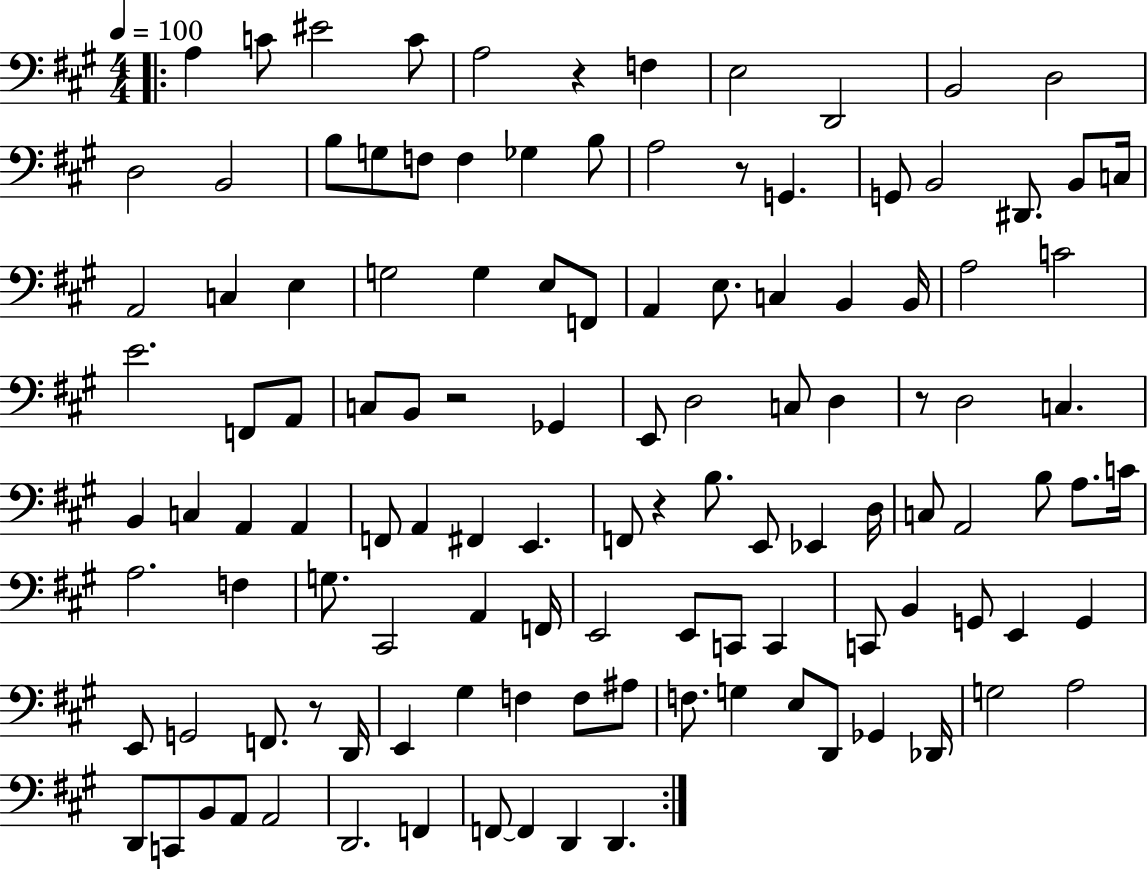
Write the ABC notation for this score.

X:1
T:
M:4/4
L:1/8
Q:1/4=100
K:A clef=bass
|: A,2 =C ^E4 =C | A,4 z2 =F,2 | E,4 D,,4 | B,,4 D,4 |
D,4 B,,4 | B, =G, =F, =F,2 _G,2 B, | A,4 z =G,,3 | =G,, B,,4 ^D,,3/2 B,, =C,/2 |
A,,4 =C,2 E,2 | =G,4 =G,2 E, =F,, | A,,2 E,3/2 =C,2 B,,2 B,,/2 | A,4 =C4 |
E6 =F,, A,, | =C, B,, z4 _G,,2 | E,, D,4 =C, D,2 | z D,4 =C,3 |
B,,2 =C,2 A,,2 A,,2 | =F,, A,,2 ^F,,2 E,,3 | =F,, z2 B,3/2 E,, _E,,2 D,/2 | =C, A,,4 B, A,3/2 =C/2 |
A,6 =F,2 | =G,3/2 C,,4 A,,2 =F,,/2 | E,,4 E,, =C,, =C,,2 | =C,, B,,2 =G,, E,,2 =G,,2 |
E,, =G,,4 =F,,3/2 z D,,/2 | E,,2 G,2 =F,2 =F, ^A, | =F,3/2 =G,2 E, D,, _G,,2 _D,,/2 | =G,4 A,4 |
D,, =C,, B,, A,, A,,4 | D,,6 =F,,2 | =F,,- =F,,2 D,,2 D,,3 :|